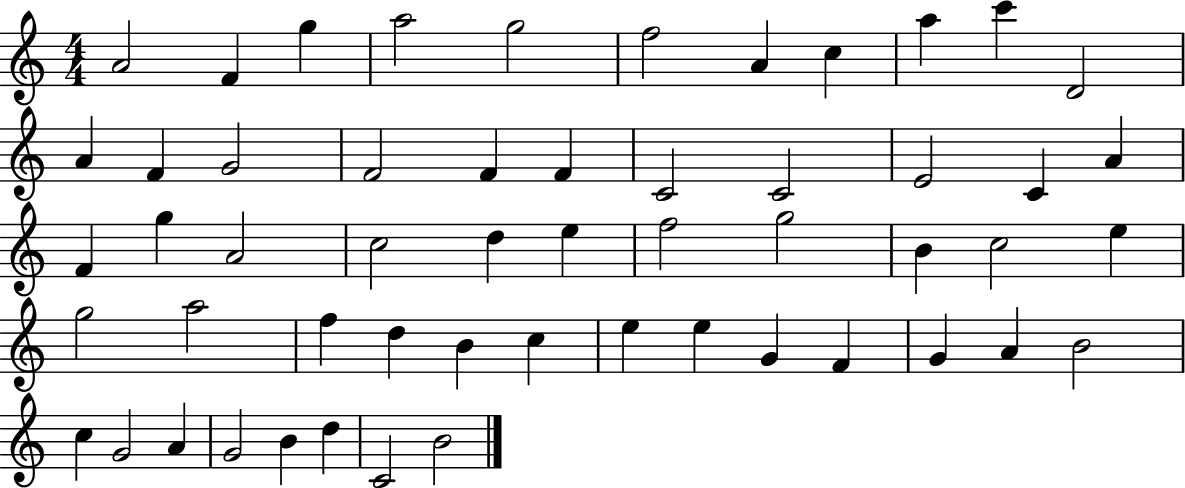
A4/h F4/q G5/q A5/h G5/h F5/h A4/q C5/q A5/q C6/q D4/h A4/q F4/q G4/h F4/h F4/q F4/q C4/h C4/h E4/h C4/q A4/q F4/q G5/q A4/h C5/h D5/q E5/q F5/h G5/h B4/q C5/h E5/q G5/h A5/h F5/q D5/q B4/q C5/q E5/q E5/q G4/q F4/q G4/q A4/q B4/h C5/q G4/h A4/q G4/h B4/q D5/q C4/h B4/h